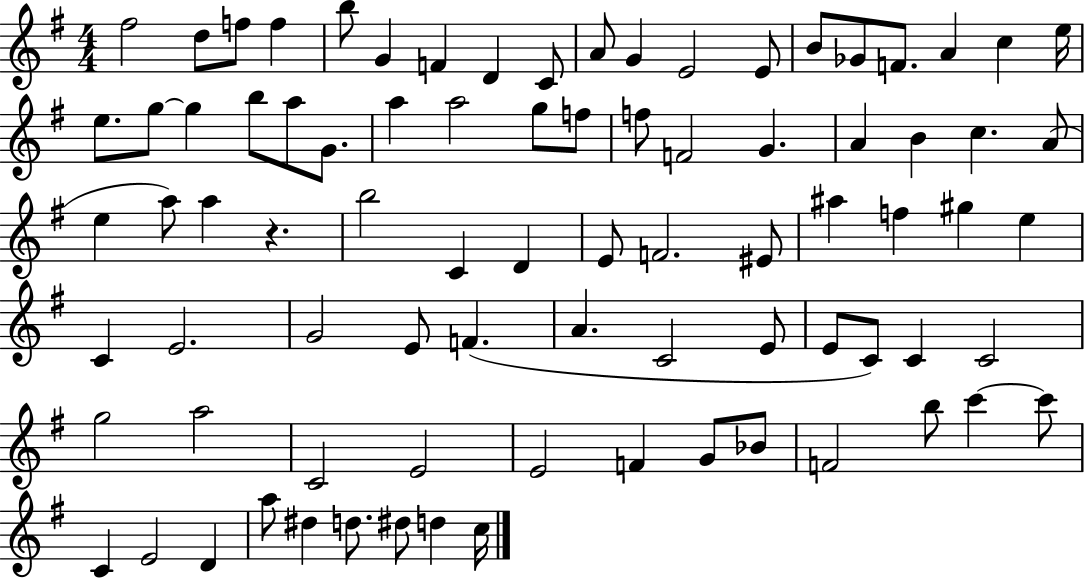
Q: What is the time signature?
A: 4/4